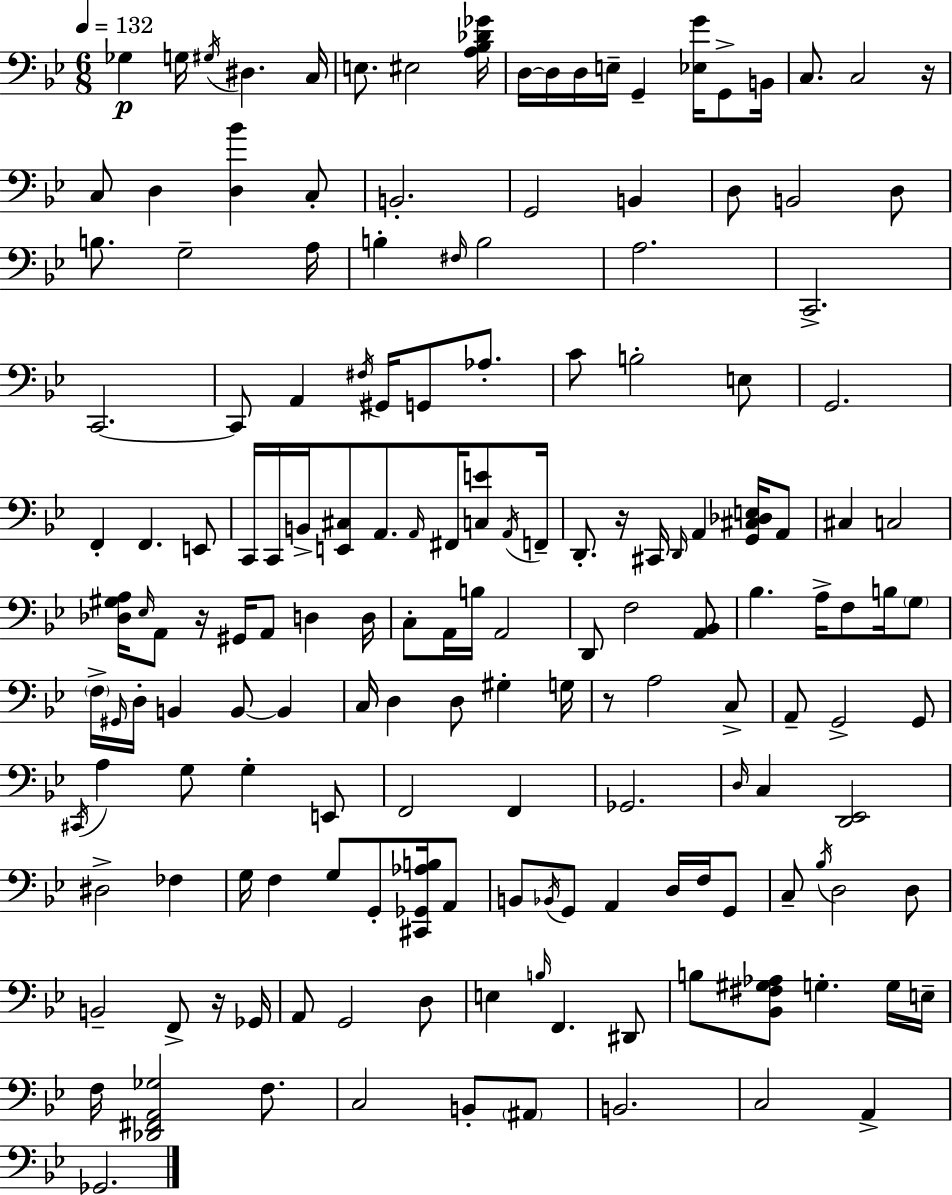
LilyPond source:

{
  \clef bass
  \numericTimeSignature
  \time 6/8
  \key g \minor
  \tempo 4 = 132
  ges4\p g16 \acciaccatura { gis16 } dis4. c16 | e8. eis2 <a bes des' ges'>16 | d16~ d16 d16 e16-- g,4-- <ees g'>16 g,8-> b,16 | c8. c2 r16 | \break c8 d4 <d bes'>4 c8-. | b,2.-. | g,2 b,4 | d8 b,2 d8 | \break b8. g2-- a16 | b4-. \grace { fis16 } b2 | a2. | c,2.-> | \break c,2.~ | c,8 a,4 \acciaccatura { fis16 } gis,16 g,8 aes8.-. | c'8 b2-. e8 | g,2. | \break f,4-. f,4. e,8 | c,16 c,16 b,16-> <e, cis>8 a,8. \grace { a,16 } fis,16 <c e'>8 \acciaccatura { a,16 } f,16-- | d,8.-. r16 cis,16 \grace { d,16 } a,4 <g, cis des e>16 a,8 | cis4 c2 | \break <des gis a>16 \grace { ees16 } a,8 r16 gis,16 a,8 d4 d16 | c8-. a,16 b16 a,2 | d,8 f2 <a, bes,>8 | bes4. a16-> f8 b16 \parenthesize g8 | \break \parenthesize f16-> \grace { gis,16 } d16-. b,4 b,8~ b,4 | c16 d4 d8 gis4-. g16 | r8 a2 c8-> | a,8-- g,2-> g,8 | \break \acciaccatura { cis,16 } a4 g8 g4-. e,8 | f,2 f,4 | ges,2. | \grace { d16 } c4 <d, ees,>2 | \break dis2-> fes4 | g16 f4 g8 g,8-. <cis, ges, aes b>16 a,8 | b,8 \acciaccatura { bes,16 } g,8 a,4 d16 f16 g,8 | c8-- \acciaccatura { bes16 } d2 d8 | \break b,2-- f,8-> r16 ges,16 | a,8 g,2 d8 | e4 \grace { b16 } f,4. dis,8 | b8 <bes, fis gis aes>8 g4.-. g16 e16-- | \break f16 <des, fis, a, ges>2 f8. | c2 b,8-. \parenthesize ais,8 | b,2. | c2 a,4-> | \break ges,2. | \bar "|."
}